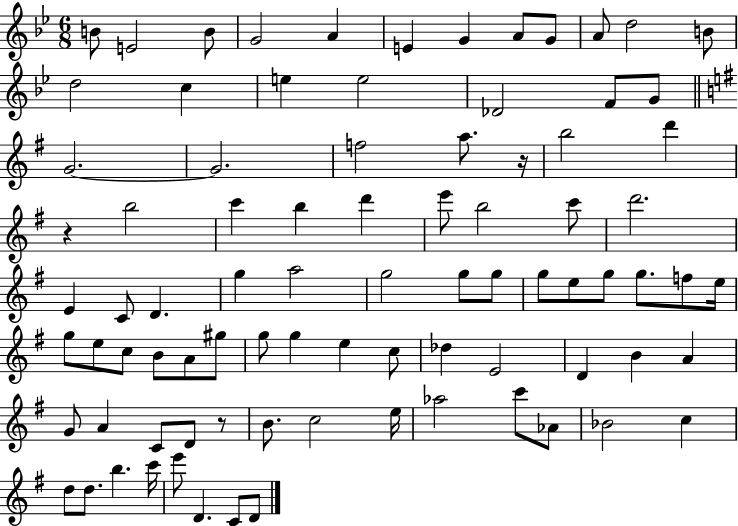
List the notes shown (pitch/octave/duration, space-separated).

B4/e E4/h B4/e G4/h A4/q E4/q G4/q A4/e G4/e A4/e D5/h B4/e D5/h C5/q E5/q E5/h Db4/h F4/e G4/e G4/h. G4/h. F5/h A5/e. R/s B5/h D6/q R/q B5/h C6/q B5/q D6/q E6/e B5/h C6/e D6/h. E4/q C4/e D4/q. G5/q A5/h G5/h G5/e G5/e G5/e E5/e G5/e G5/e. F5/e E5/s G5/e E5/e C5/e B4/e A4/e G#5/e G5/e G5/q E5/q C5/e Db5/q E4/h D4/q B4/q A4/q G4/e A4/q C4/e D4/e R/e B4/e. C5/h E5/s Ab5/h C6/e Ab4/e Bb4/h C5/q D5/e D5/e. B5/q. C6/s E6/e D4/q. C4/e D4/e